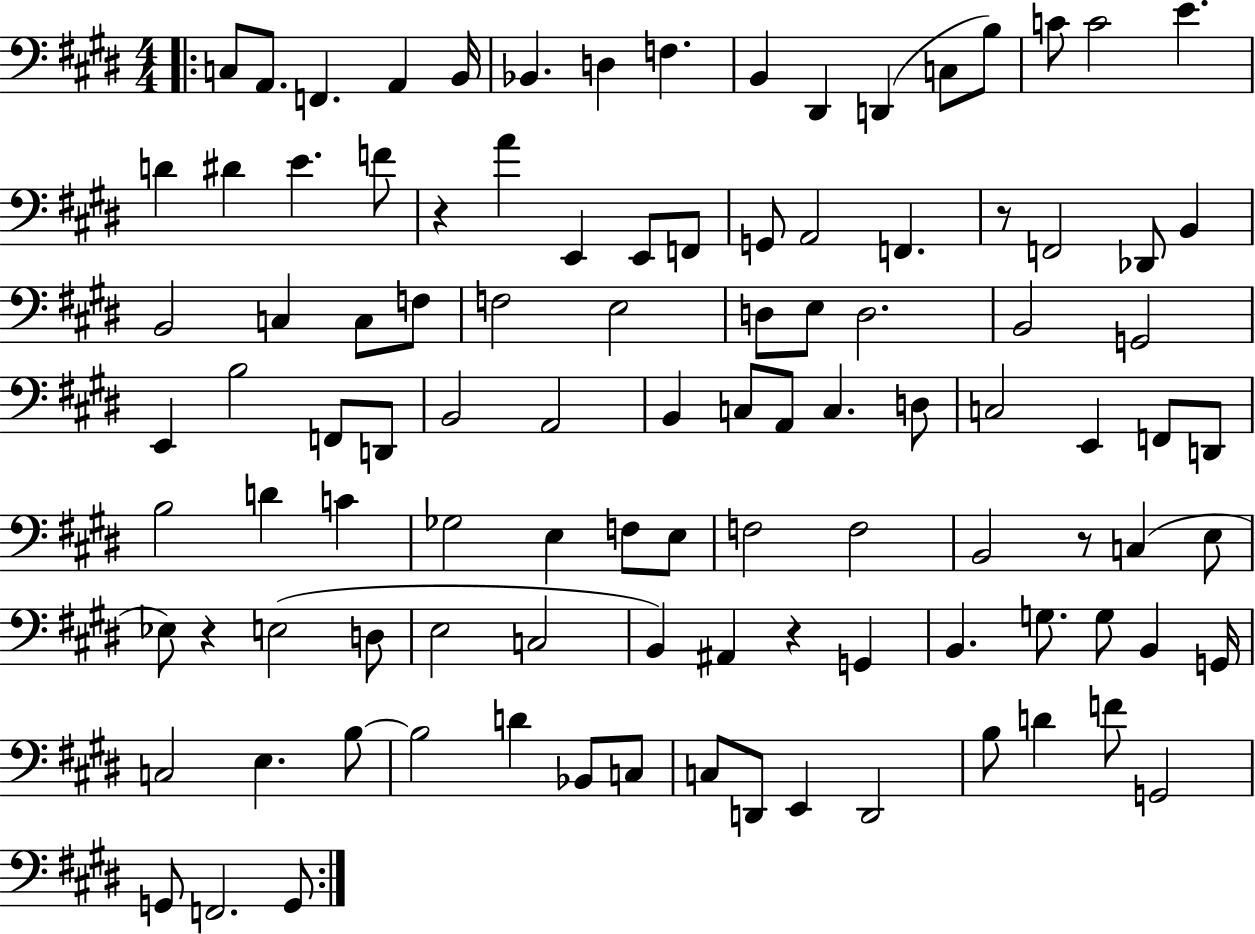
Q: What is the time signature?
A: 4/4